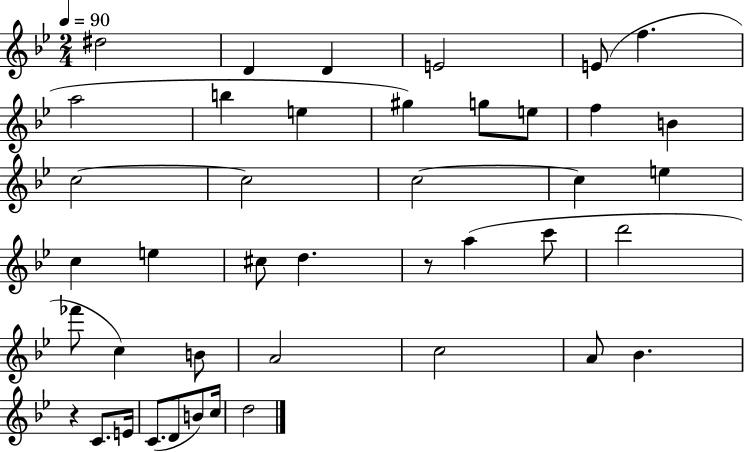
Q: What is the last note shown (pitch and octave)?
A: D5